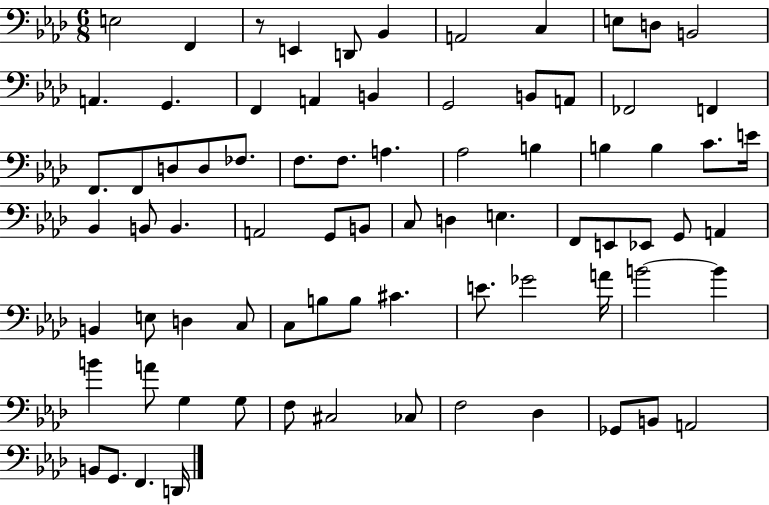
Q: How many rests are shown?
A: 1